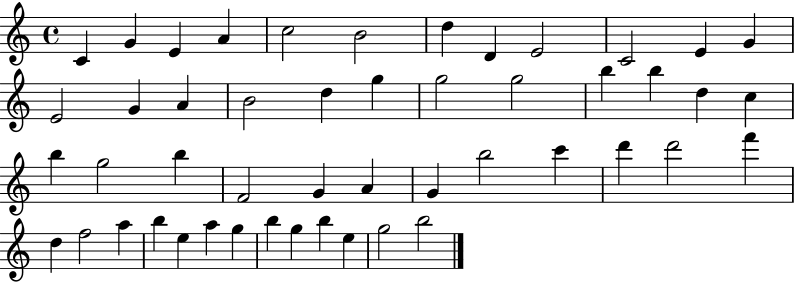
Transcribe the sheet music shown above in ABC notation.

X:1
T:
M:C
L:1/8
K:C
C2 G2 E2 A2 | c4 B4 | d2 D2 E4 | C4 E2 G2 |
E4 G2 A2 | B4 d2 g2 | g4 g4 | b2 b2 d2 c2 |
b2 g4 b2 | F4 G2 A2 | G2 b4 c'2 | d'2 d'4 f'2 |
d2 f4 a2 | b2 e2 a2 g2 | b2 g2 b2 e2 | g4 b4 |]